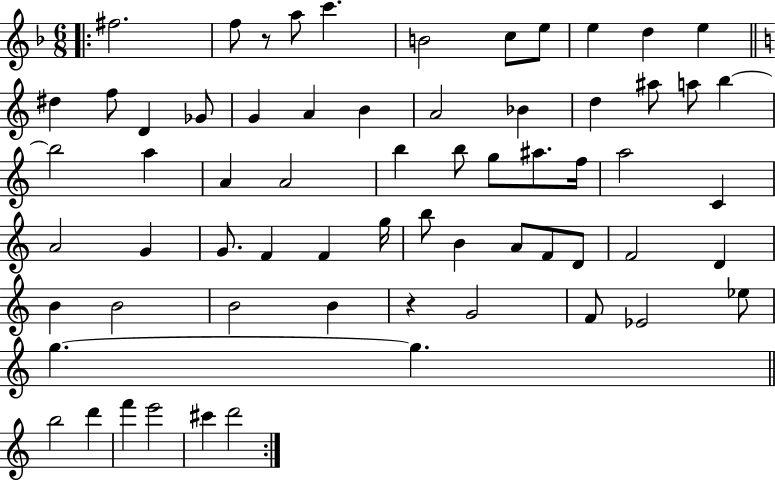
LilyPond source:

{
  \clef treble
  \numericTimeSignature
  \time 6/8
  \key f \major
  \repeat volta 2 { \bar ".|:" fis''2. | f''8 r8 a''8 c'''4. | b'2 c''8 e''8 | e''4 d''4 e''4 | \break \bar "||" \break \key a \minor dis''4 f''8 d'4 ges'8 | g'4 a'4 b'4 | a'2 bes'4 | d''4 ais''8 a''8 b''4~ | \break b''2 a''4 | a'4 a'2 | b''4 b''8 g''8 ais''8. f''16 | a''2 c'4 | \break a'2 g'4 | g'8. f'4 f'4 g''16 | b''8 b'4 a'8 f'8 d'8 | f'2 d'4 | \break b'4 b'2 | b'2 b'4 | r4 g'2 | f'8 ees'2 ees''8 | \break g''4.~ g''4. | \bar "||" \break \key c \major b''2 d'''4 | f'''4 e'''2 | cis'''4 d'''2 | }
}